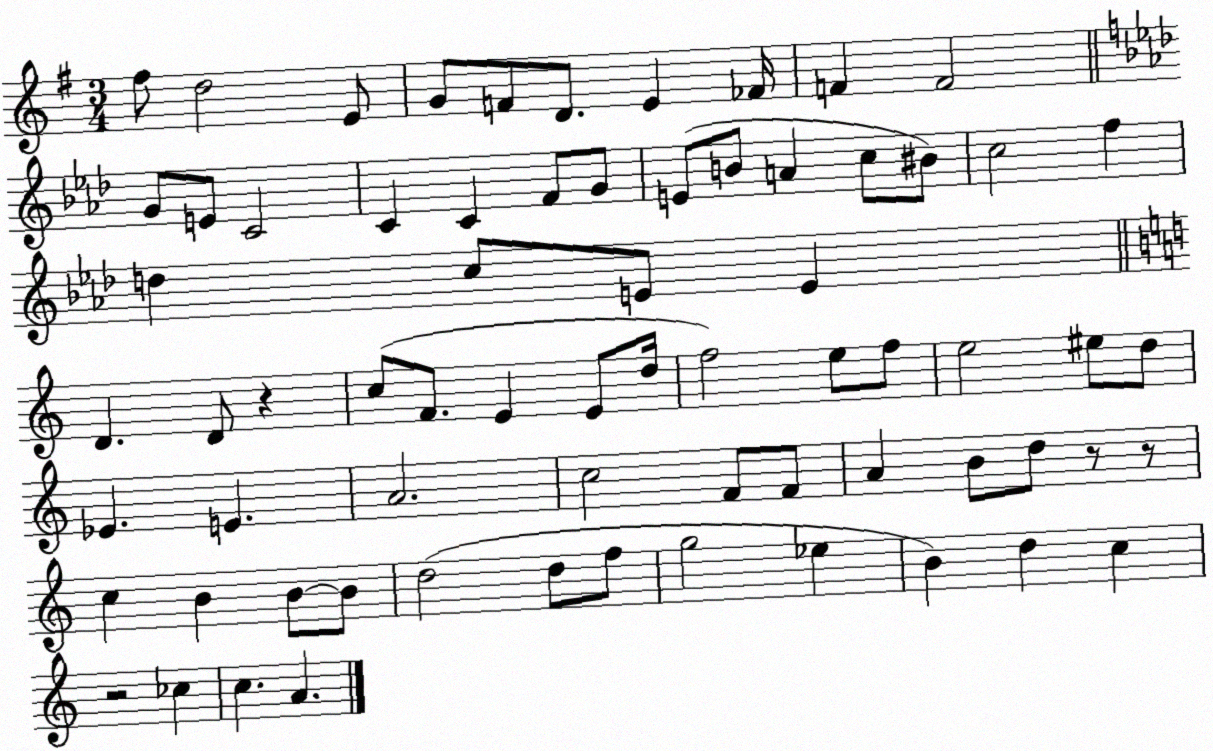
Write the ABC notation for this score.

X:1
T:
M:3/4
L:1/8
K:G
f d4 E | G =F D3/2 E2 _F/2 | =F2 =F4 ||
K:Ab
G =E C4 | C2 C2 F G | (=E =B =A2 c ^B) | c4 f2 |
=d2 c =E =E2 ||
K:C
D3 D z2 | (c F3/2 E2 E d/2 | f4) e f | e4 ^e d |
_E3 =E3 | A6 | c4 F F | A2 B d z z |
c2 B2 B- B | (d4 d f | g4 _e2 | B2) d2 c2 |
z4 _c2 | c3 A3 |]